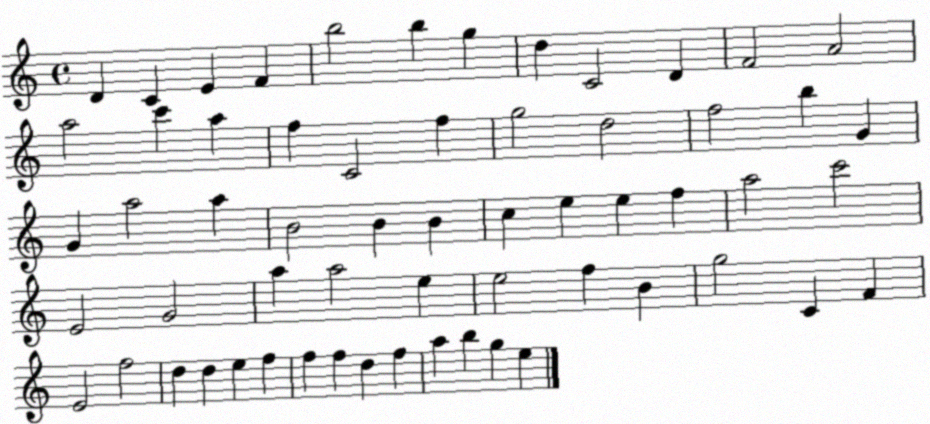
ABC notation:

X:1
T:
M:C
L:1/8
K:C
D2 C2 E2 F2 | b4 b2 g2 | d2 C4 D2 | F4 A4 |
a4 c'2 a2 | f2 C4 f2 | g4 d4 | f4 b2 G2 |
G2 a4 a2 | B4 B2 B2 | c2 e2 e2 f2 | a4 c'4 |
E4 G4 | a2 a4 e2 | e4 f2 B2 | g4 C2 F2 |
E4 f4 | d2 d2 e2 f2 | f2 f2 d2 f2 | a2 b2 g2 e2 |]